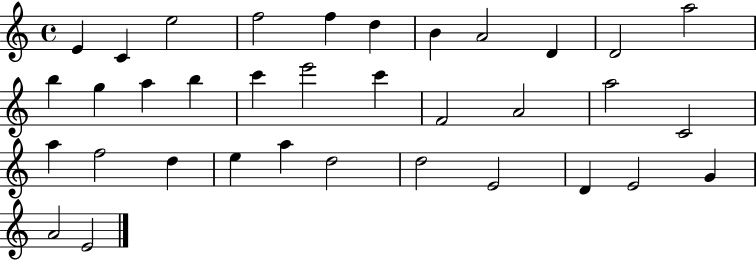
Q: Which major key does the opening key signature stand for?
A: C major